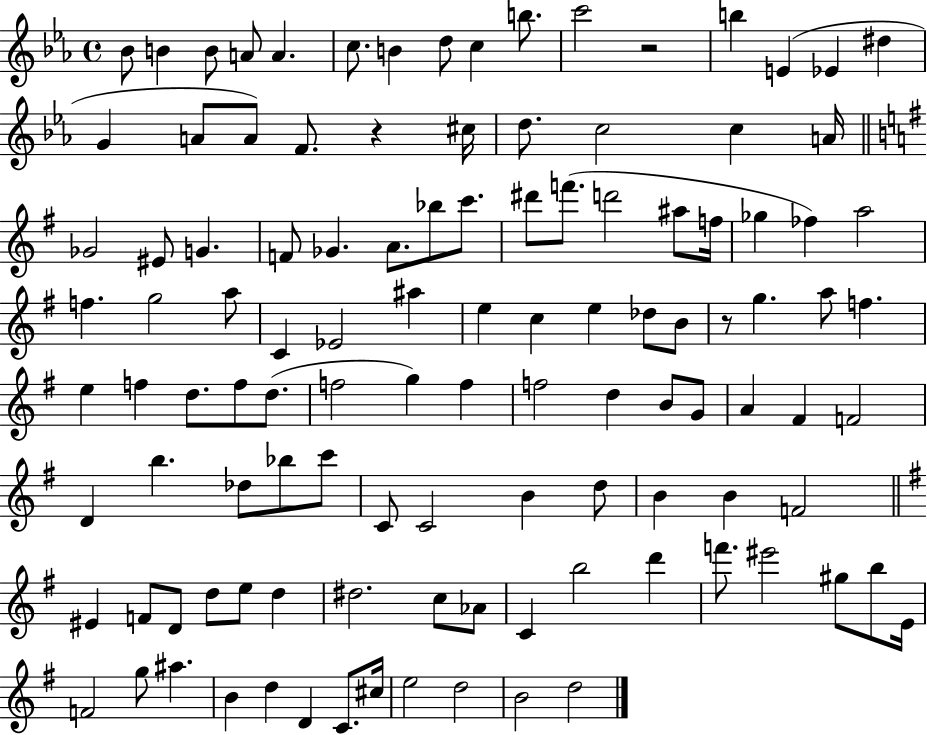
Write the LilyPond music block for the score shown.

{
  \clef treble
  \time 4/4
  \defaultTimeSignature
  \key ees \major
  bes'8 b'4 b'8 a'8 a'4. | c''8. b'4 d''8 c''4 b''8. | c'''2 r2 | b''4 e'4( ees'4 dis''4 | \break g'4 a'8 a'8) f'8. r4 cis''16 | d''8. c''2 c''4 a'16 | \bar "||" \break \key g \major ges'2 eis'8 g'4. | f'8 ges'4. a'8. bes''8 c'''8. | dis'''8 f'''8.( d'''2 ais''8 f''16 | ges''4 fes''4) a''2 | \break f''4. g''2 a''8 | c'4 ees'2 ais''4 | e''4 c''4 e''4 des''8 b'8 | r8 g''4. a''8 f''4. | \break e''4 f''4 d''8. f''8 d''8.( | f''2 g''4) f''4 | f''2 d''4 b'8 g'8 | a'4 fis'4 f'2 | \break d'4 b''4. des''8 bes''8 c'''8 | c'8 c'2 b'4 d''8 | b'4 b'4 f'2 | \bar "||" \break \key g \major eis'4 f'8 d'8 d''8 e''8 d''4 | dis''2. c''8 aes'8 | c'4 b''2 d'''4 | f'''8. eis'''2 gis''8 b''8 e'16 | \break f'2 g''8 ais''4. | b'4 d''4 d'4 c'8. cis''16 | e''2 d''2 | b'2 d''2 | \break \bar "|."
}